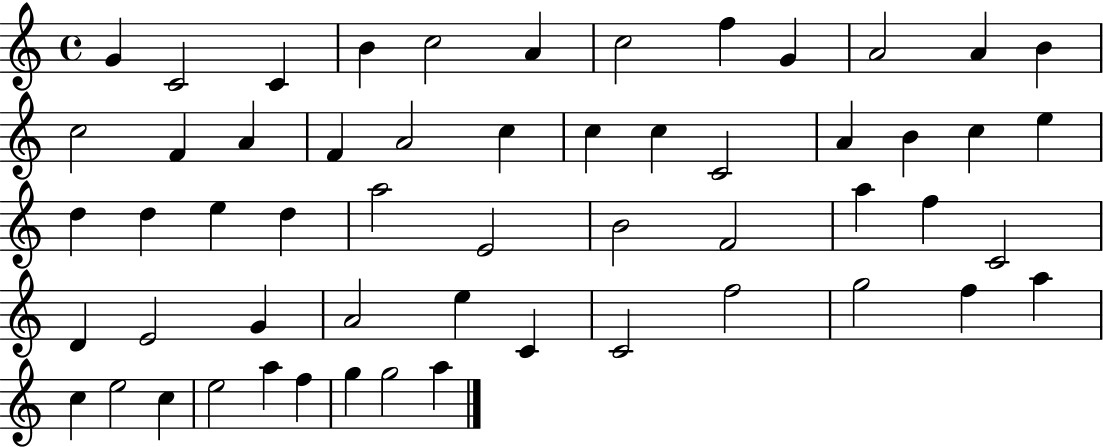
X:1
T:
M:C
L:1/8
K:C
G2 C4 C2 | B2 c4 A2 | c4 f2 G2 | A4 A2 B2 |
c4 F2 A2 | F2 A4 c2 | c2 c2 C4 | A2 B2 c2 e2 |
d2 d2 e2 d2 | a4 E4 | B4 F4 | a2 f2 C4 |
D2 E4 G2 | A4 e2 C2 | C4 f4 | g4 f2 a2 |
c2 e4 c2 | e4 a2 f2 | g2 g4 a2 |]